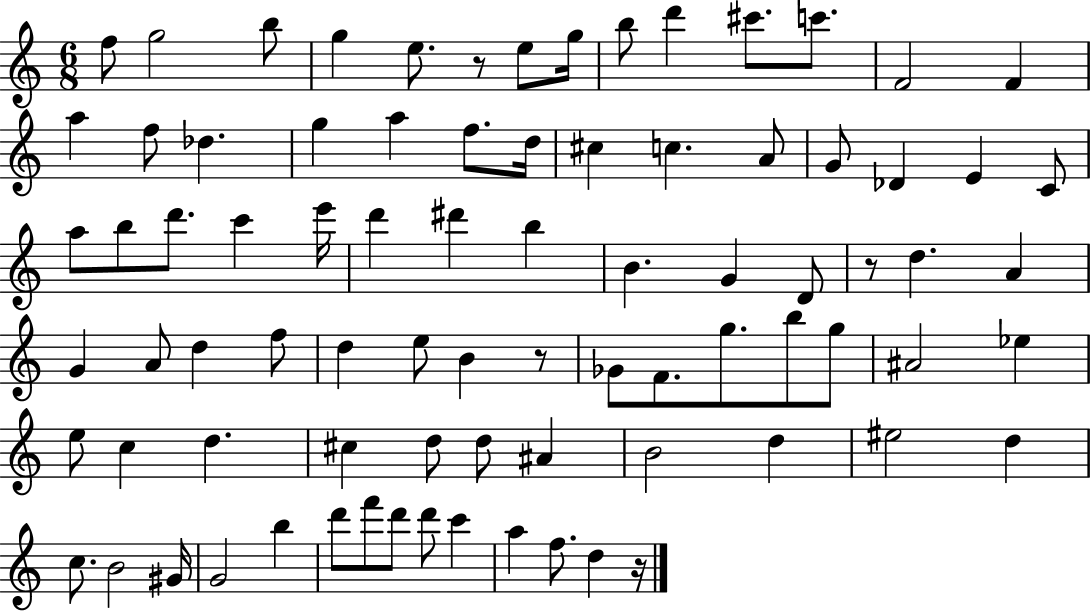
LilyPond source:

{
  \clef treble
  \numericTimeSignature
  \time 6/8
  \key c \major
  f''8 g''2 b''8 | g''4 e''8. r8 e''8 g''16 | b''8 d'''4 cis'''8. c'''8. | f'2 f'4 | \break a''4 f''8 des''4. | g''4 a''4 f''8. d''16 | cis''4 c''4. a'8 | g'8 des'4 e'4 c'8 | \break a''8 b''8 d'''8. c'''4 e'''16 | d'''4 dis'''4 b''4 | b'4. g'4 d'8 | r8 d''4. a'4 | \break g'4 a'8 d''4 f''8 | d''4 e''8 b'4 r8 | ges'8 f'8. g''8. b''8 g''8 | ais'2 ees''4 | \break e''8 c''4 d''4. | cis''4 d''8 d''8 ais'4 | b'2 d''4 | eis''2 d''4 | \break c''8. b'2 gis'16 | g'2 b''4 | d'''8 f'''8 d'''8 d'''8 c'''4 | a''4 f''8. d''4 r16 | \break \bar "|."
}